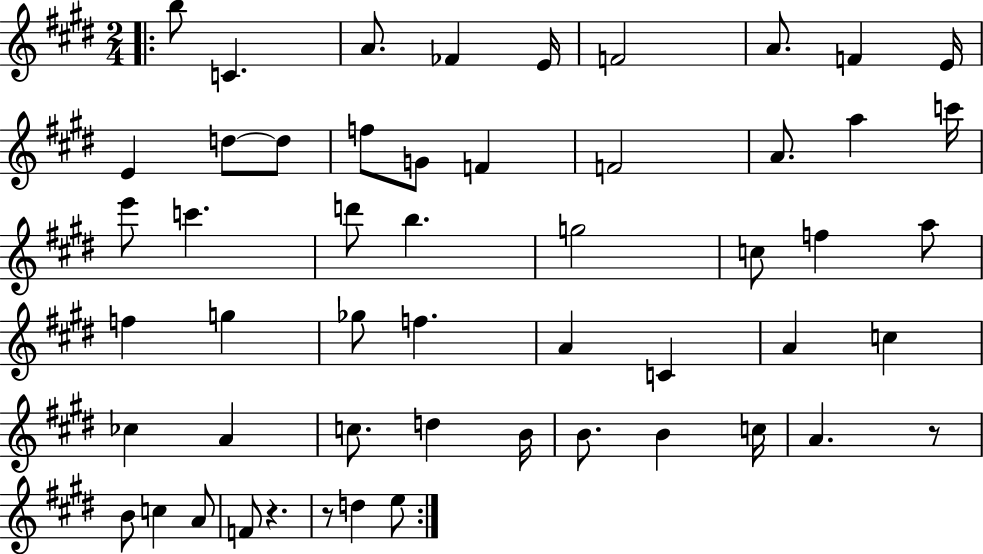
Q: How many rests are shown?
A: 3